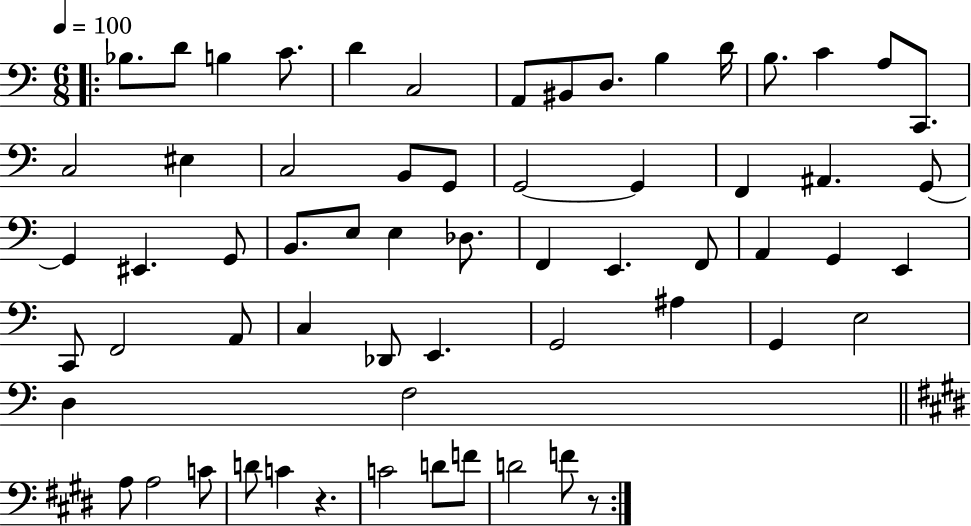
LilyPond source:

{
  \clef bass
  \numericTimeSignature
  \time 6/8
  \key c \major
  \tempo 4 = 100
  \repeat volta 2 { \bar ".|:" bes8. d'8 b4 c'8. | d'4 c2 | a,8 bis,8 d8. b4 d'16 | b8. c'4 a8 c,8. | \break c2 eis4 | c2 b,8 g,8 | g,2~ g,4 | f,4 ais,4. g,8~ | \break g,4 eis,4. g,8 | b,8. e8 e4 des8. | f,4 e,4. f,8 | a,4 g,4 e,4 | \break c,8 f,2 a,8 | c4 des,8 e,4. | g,2 ais4 | g,4 e2 | \break d4 f2 | \bar "||" \break \key e \major a8 a2 c'8 | d'8 c'4 r4. | c'2 d'8 f'8 | d'2 f'8 r8 | \break }
}